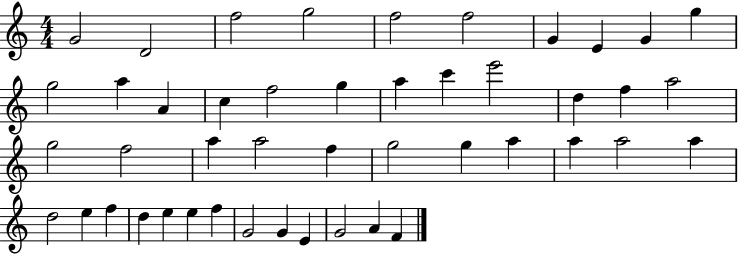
X:1
T:
M:4/4
L:1/8
K:C
G4 D4 | f4 g4 | f4 f4 | G2 E2 G2 g2 |
g4 a2 A2 | c2 f4 g2 | a2 c'2 e'4 | d2 f2 a4 |
g4 f4 | a2 a4 f2 | g4 g2 a2 | a2 a4 a2 |
d4 e2 f2 | d2 e2 e2 f2 | G4 G2 E2 | G4 A2 F2 |]